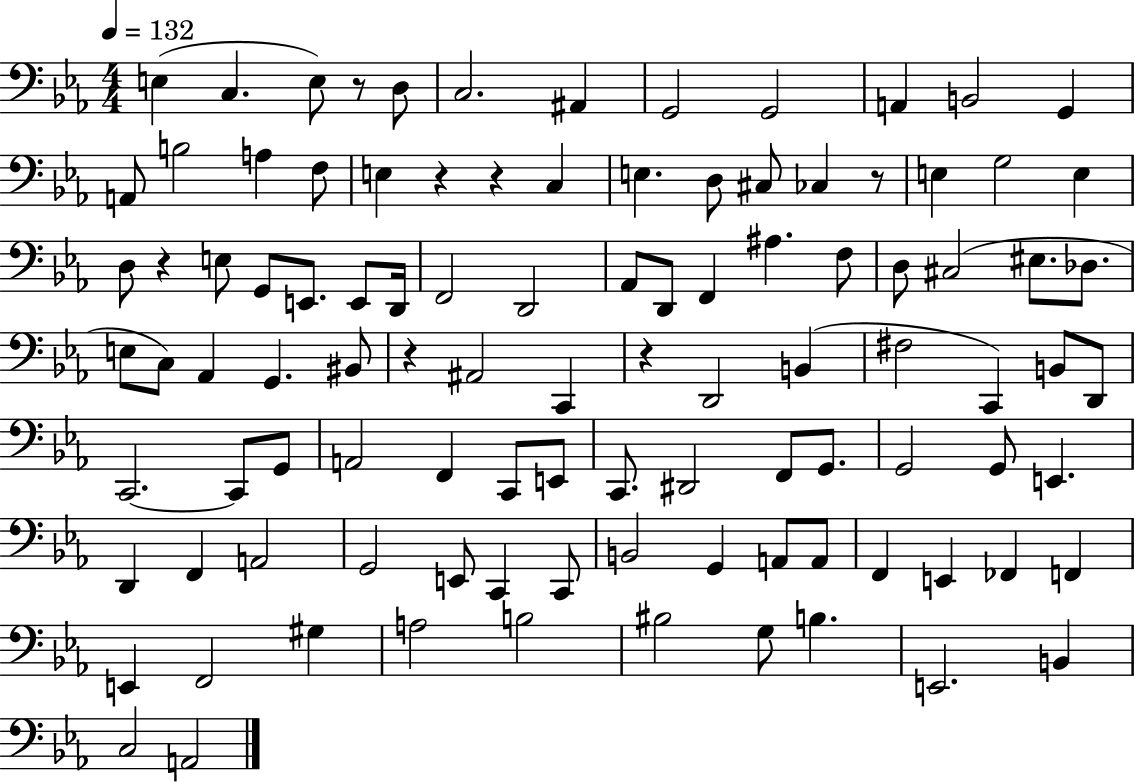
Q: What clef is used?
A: bass